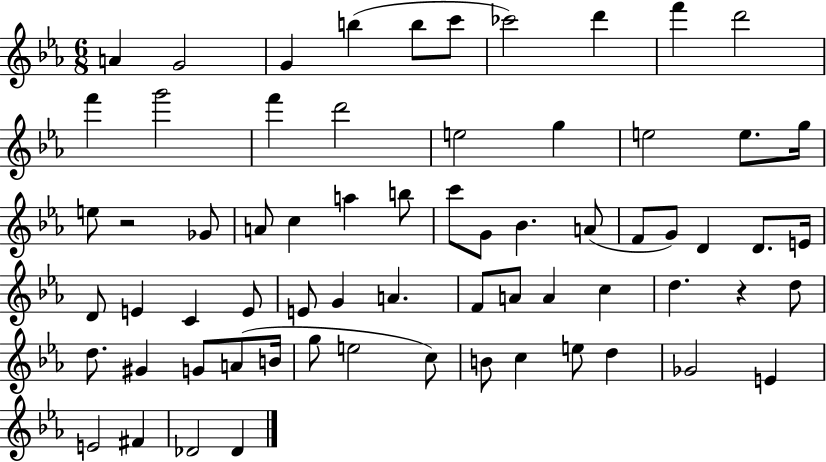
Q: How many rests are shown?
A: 2